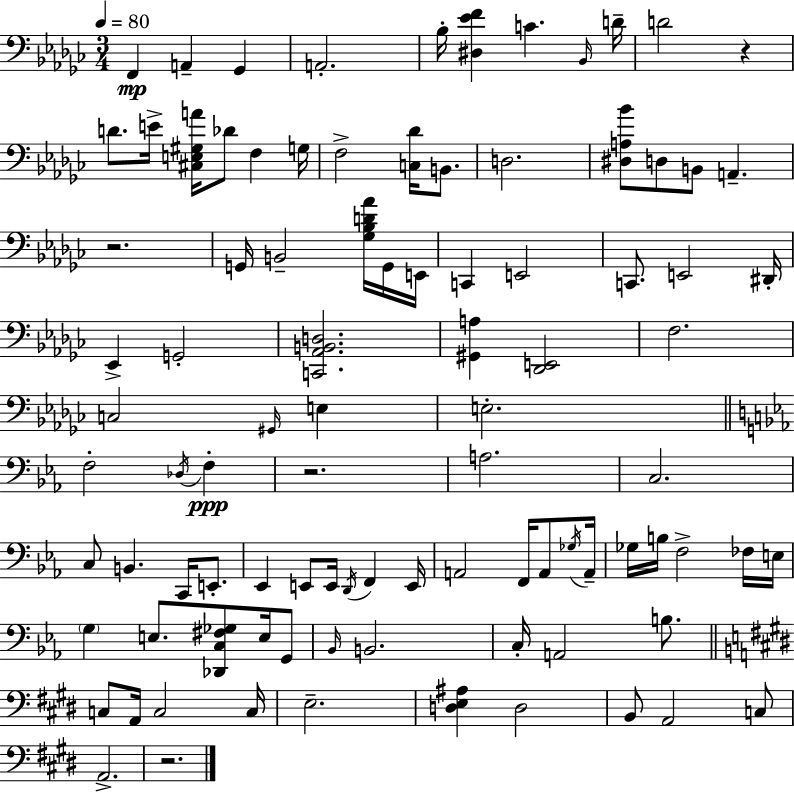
F2/q A2/q Gb2/q A2/h. Bb3/s [D#3,Eb4,F4]/q C4/q. {Bb2/s} D4/s D4/h R/q D4/e. E4/s [C#3,E3,G#3,A4]/s Db4/e F3/q G3/s F3/h [C3,Db4]/s B2/e. D3/h. [D#3,A3,Bb4]/e D3/e B2/e A2/q. R/h. G2/s B2/h [Gb3,Bb3,D4,Ab4]/s G2/s E2/s C2/q E2/h C2/e. E2/h D#2/s Eb2/q G2/h [C2,Ab2,B2,D3]/h. [G#2,A3]/q [Db2,E2]/h F3/h. C3/h {G#2/s} E3/q E3/h. F3/h {Db3/s} F3/q R/h. A3/h. C3/h. C3/e B2/q. C2/s E2/e. Eb2/q E2/e E2/s {D2/s} F2/q E2/s A2/h F2/s A2/e {Gb3/s} A2/s Gb3/s B3/s F3/h Fb3/s E3/s G3/q E3/e. [Db2,C3,F#3,Gb3]/e E3/s G2/e {Bb2/s} B2/h. C3/s A2/h B3/e. C3/e A2/s C3/h C3/s E3/h. [D3,E3,A#3]/q D3/h B2/e A2/h C3/e A2/h. R/h.